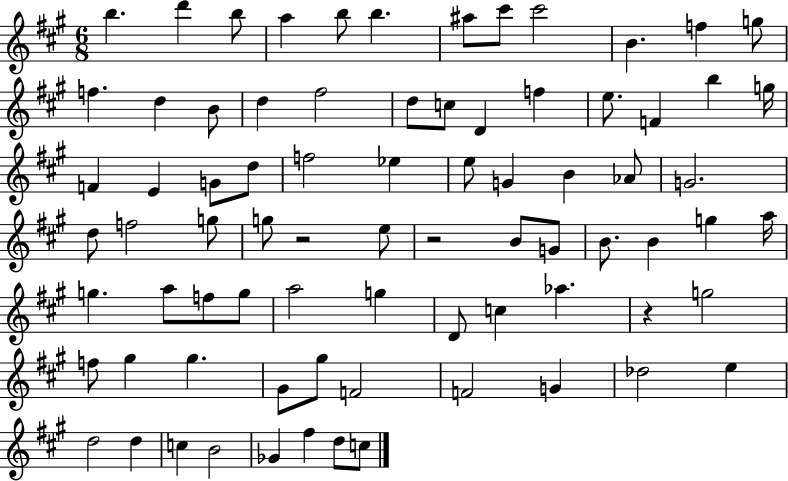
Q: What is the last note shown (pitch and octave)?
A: C5